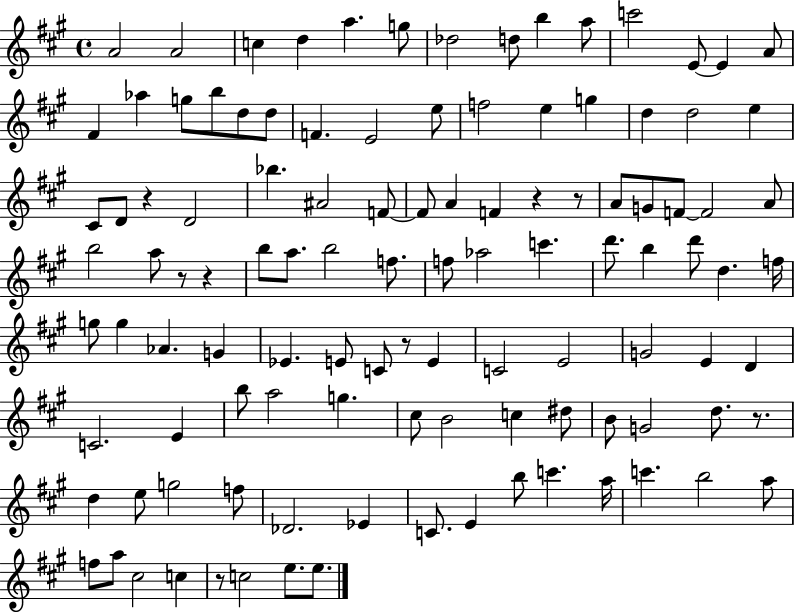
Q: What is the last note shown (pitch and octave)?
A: E5